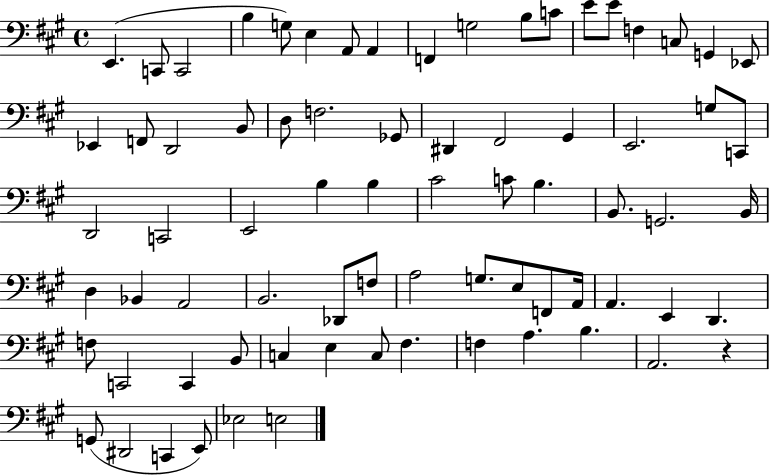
X:1
T:
M:C
L:1/8
K:A clef=bass
(E,,3 =C,, =C,,4 | B,2 =G,) E,2 A,, A,,2 | =F,,2 =G,4 B, =C | E E =F,2 =C, =G,,2 _E,, |
_E,,2 =F,, D,,4 B,, | D, =F,6 _G,, | ^D,,2 F,,4 G,,2 | E,,6 =G, =C,, |
D,,4 =C,,4 | E,,4 B,2 B,2 | C4 =C B,3 | B,,3/2 =G,,6 B,,/2 |
D,2 _B,,2 A,,4 | B,,6 _D,, =F, | A,4 =G,3/2 E, =F,, A,,/2 | A,,3 E,,2 D,,3 |
=F, =C,,4 =C,,2 B,, | =C,2 E,2 =C, F,3 | =F,2 A,3 B,3 | A,,6 z2 |
(=G,, ^D,,4 =C,,2 E,,) | _E,4 =E,4 |]